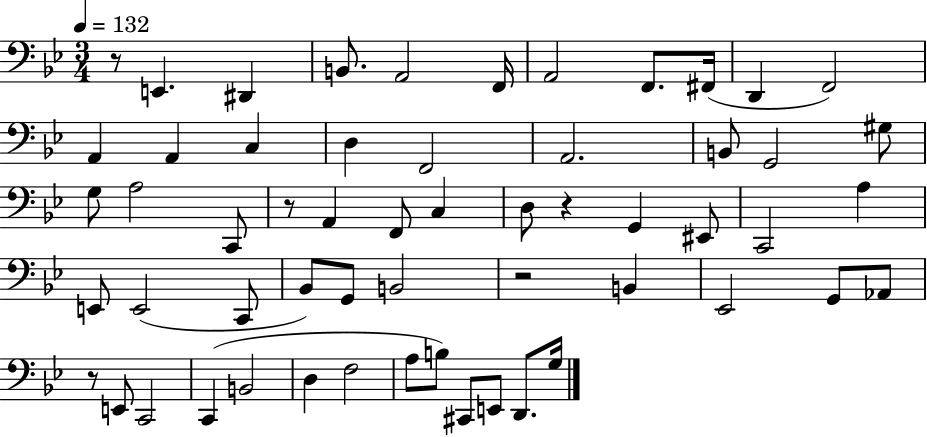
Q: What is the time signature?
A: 3/4